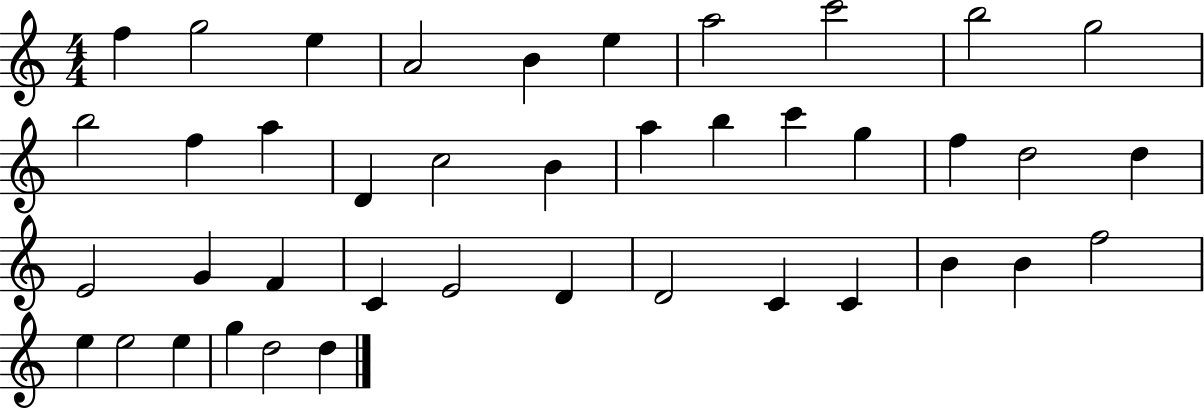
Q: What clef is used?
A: treble